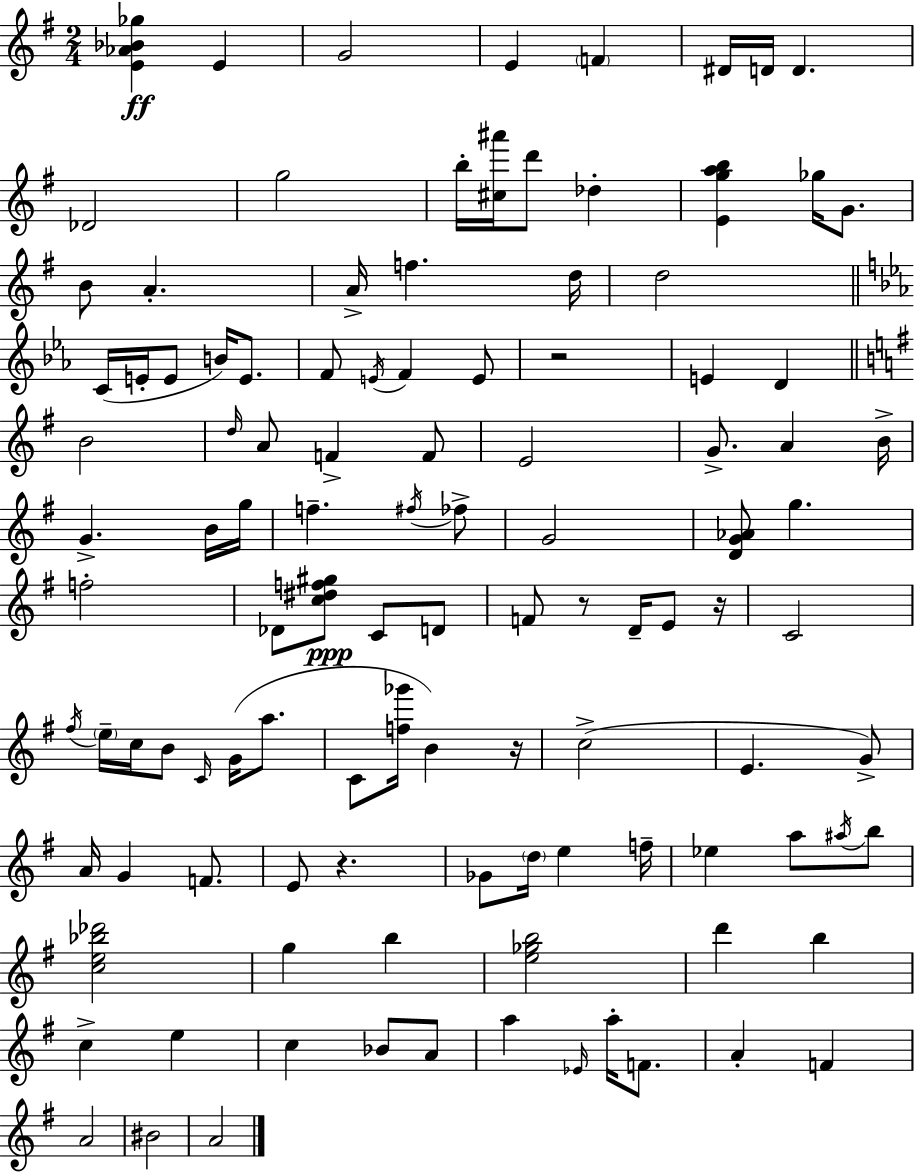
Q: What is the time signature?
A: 2/4